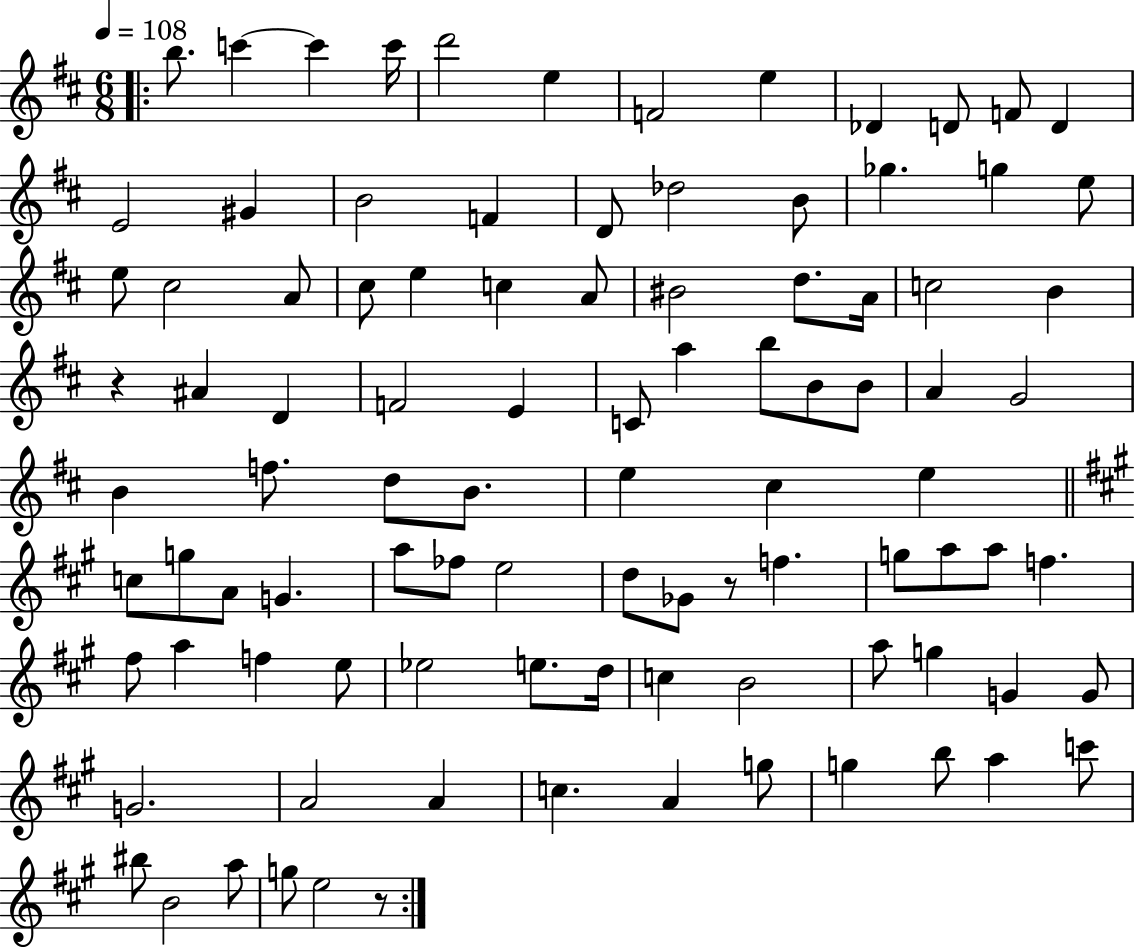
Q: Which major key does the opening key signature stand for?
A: D major